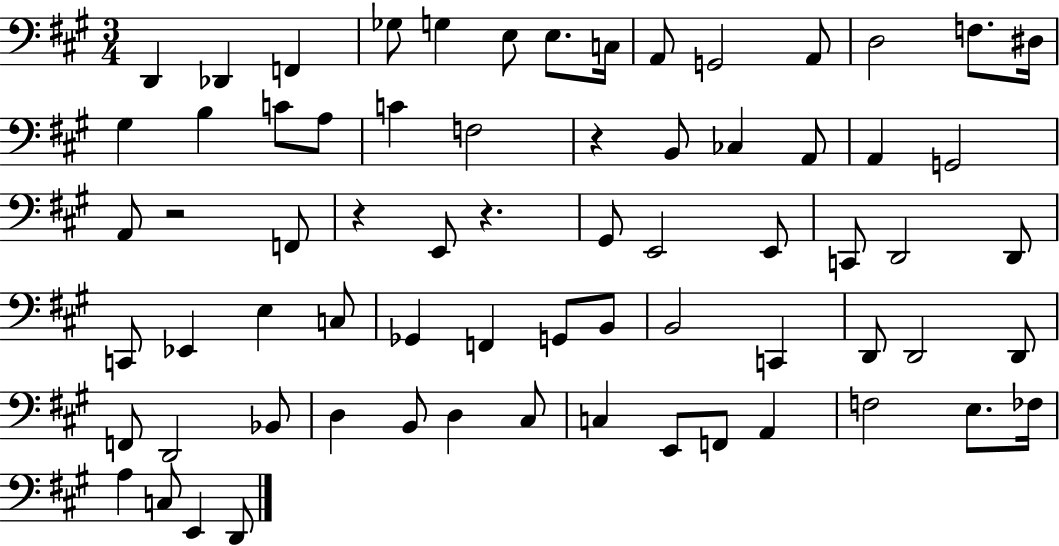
D2/q Db2/q F2/q Gb3/e G3/q E3/e E3/e. C3/s A2/e G2/h A2/e D3/h F3/e. D#3/s G#3/q B3/q C4/e A3/e C4/q F3/h R/q B2/e Cb3/q A2/e A2/q G2/h A2/e R/h F2/e R/q E2/e R/q. G#2/e E2/h E2/e C2/e D2/h D2/e C2/e Eb2/q E3/q C3/e Gb2/q F2/q G2/e B2/e B2/h C2/q D2/e D2/h D2/e F2/e D2/h Bb2/e D3/q B2/e D3/q C#3/e C3/q E2/e F2/e A2/q F3/h E3/e. Fb3/s A3/q C3/e E2/q D2/e